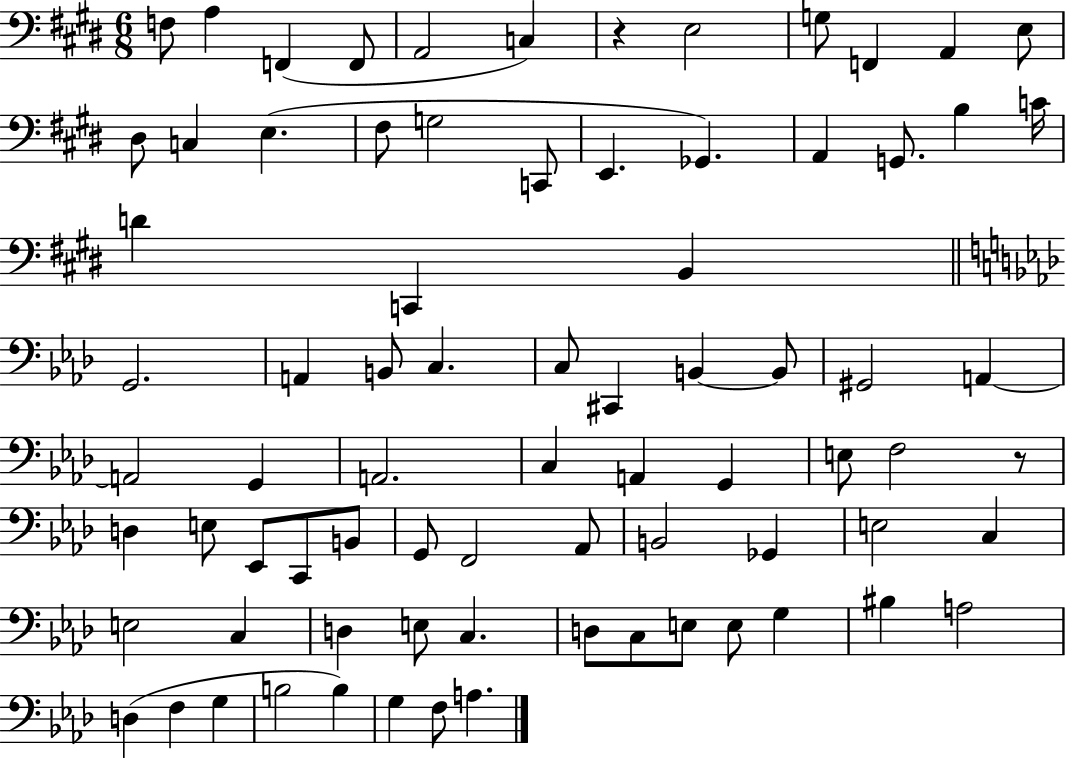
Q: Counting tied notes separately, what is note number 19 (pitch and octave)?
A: Gb2